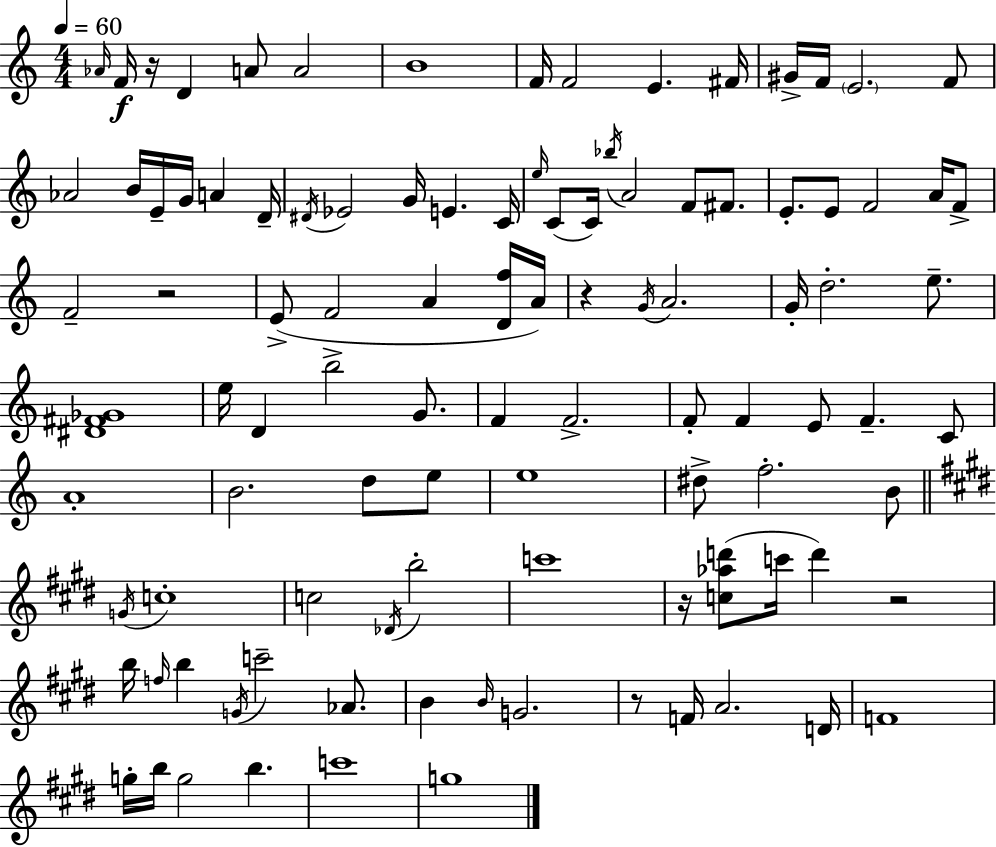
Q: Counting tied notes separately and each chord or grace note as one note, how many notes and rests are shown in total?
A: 102